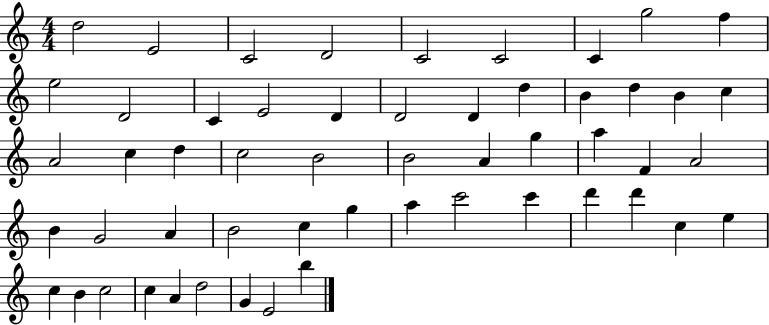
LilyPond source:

{
  \clef treble
  \numericTimeSignature
  \time 4/4
  \key c \major
  d''2 e'2 | c'2 d'2 | c'2 c'2 | c'4 g''2 f''4 | \break e''2 d'2 | c'4 e'2 d'4 | d'2 d'4 d''4 | b'4 d''4 b'4 c''4 | \break a'2 c''4 d''4 | c''2 b'2 | b'2 a'4 g''4 | a''4 f'4 a'2 | \break b'4 g'2 a'4 | b'2 c''4 g''4 | a''4 c'''2 c'''4 | d'''4 d'''4 c''4 e''4 | \break c''4 b'4 c''2 | c''4 a'4 d''2 | g'4 e'2 b''4 | \bar "|."
}